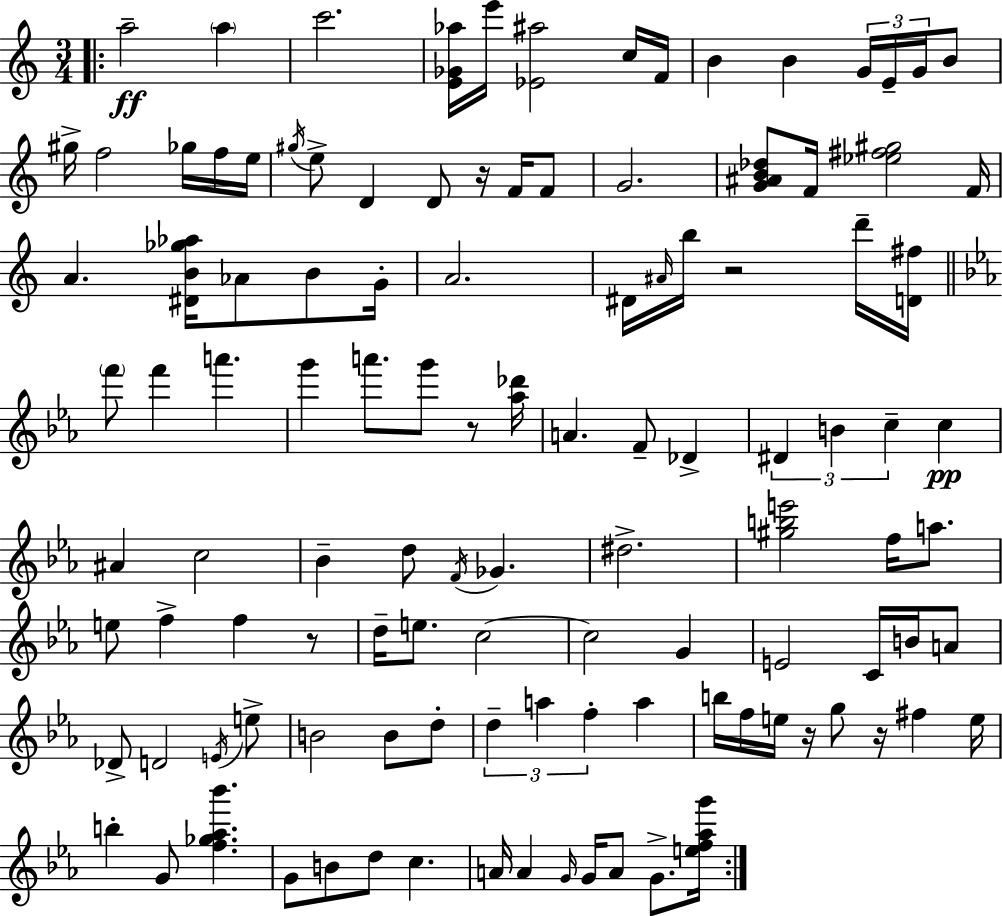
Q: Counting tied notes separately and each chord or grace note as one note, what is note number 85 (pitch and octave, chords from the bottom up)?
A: D5